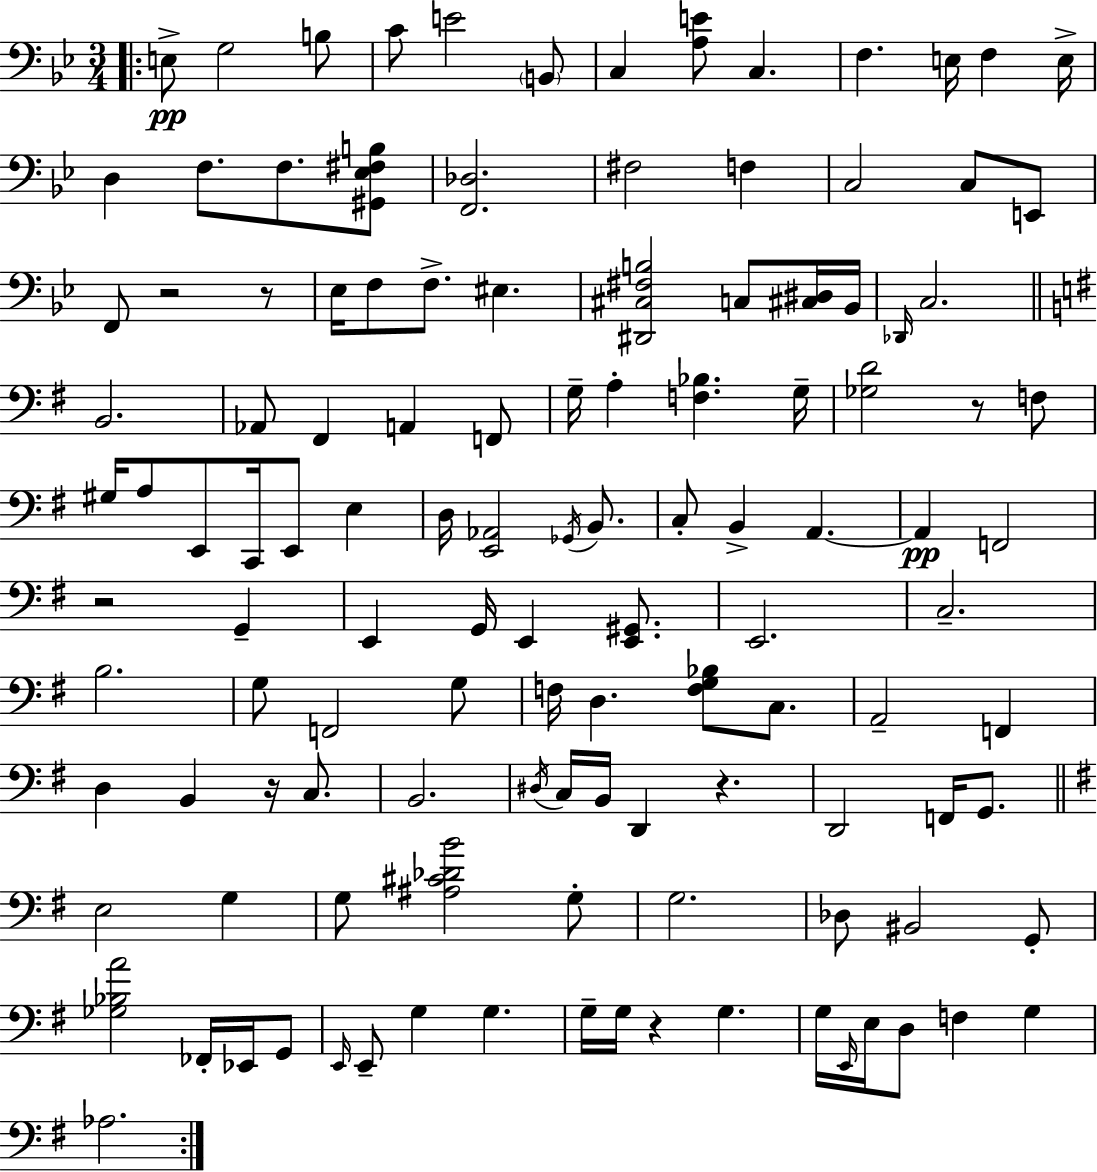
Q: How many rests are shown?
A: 7